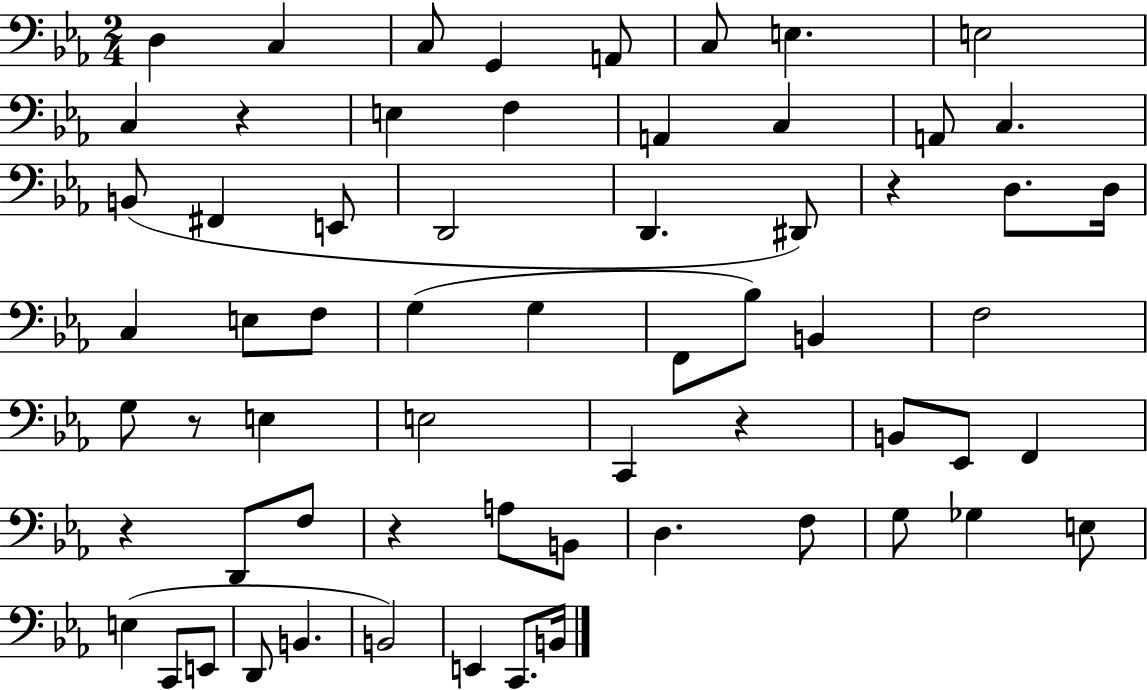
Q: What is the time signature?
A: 2/4